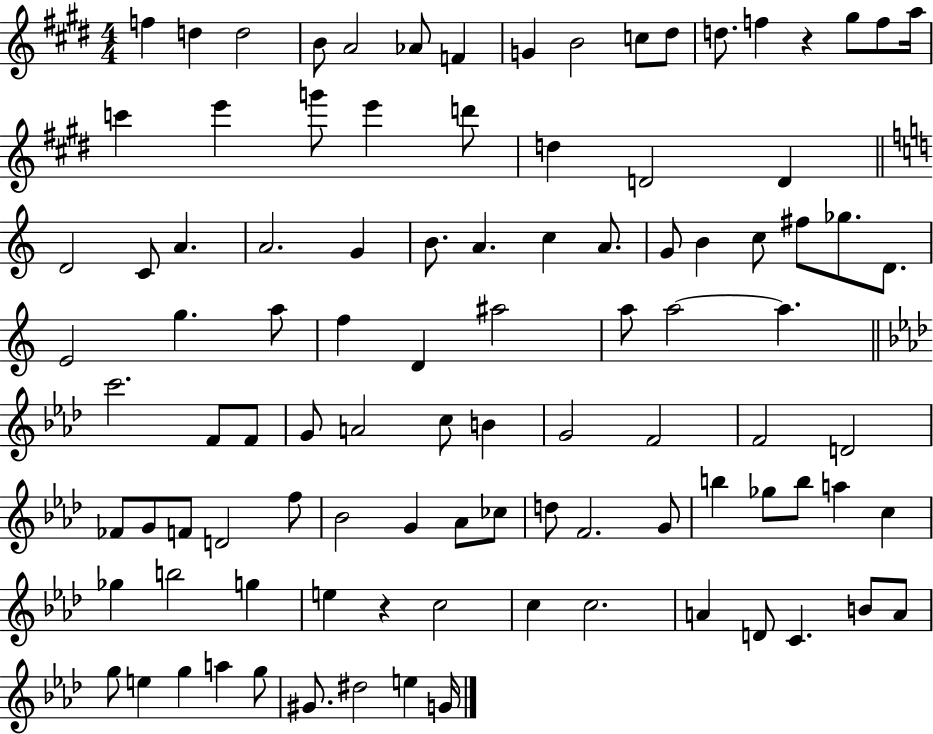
{
  \clef treble
  \numericTimeSignature
  \time 4/4
  \key e \major
  f''4 d''4 d''2 | b'8 a'2 aes'8 f'4 | g'4 b'2 c''8 dis''8 | d''8. f''4 r4 gis''8 f''8 a''16 | \break c'''4 e'''4 g'''8 e'''4 d'''8 | d''4 d'2 d'4 | \bar "||" \break \key a \minor d'2 c'8 a'4. | a'2. g'4 | b'8. a'4. c''4 a'8. | g'8 b'4 c''8 fis''8 ges''8. d'8. | \break e'2 g''4. a''8 | f''4 d'4 ais''2 | a''8 a''2~ a''4. | \bar "||" \break \key f \minor c'''2. f'8 f'8 | g'8 a'2 c''8 b'4 | g'2 f'2 | f'2 d'2 | \break fes'8 g'8 f'8 d'2 f''8 | bes'2 g'4 aes'8 ces''8 | d''8 f'2. g'8 | b''4 ges''8 b''8 a''4 c''4 | \break ges''4 b''2 g''4 | e''4 r4 c''2 | c''4 c''2. | a'4 d'8 c'4. b'8 a'8 | \break g''8 e''4 g''4 a''4 g''8 | gis'8. dis''2 e''4 g'16 | \bar "|."
}